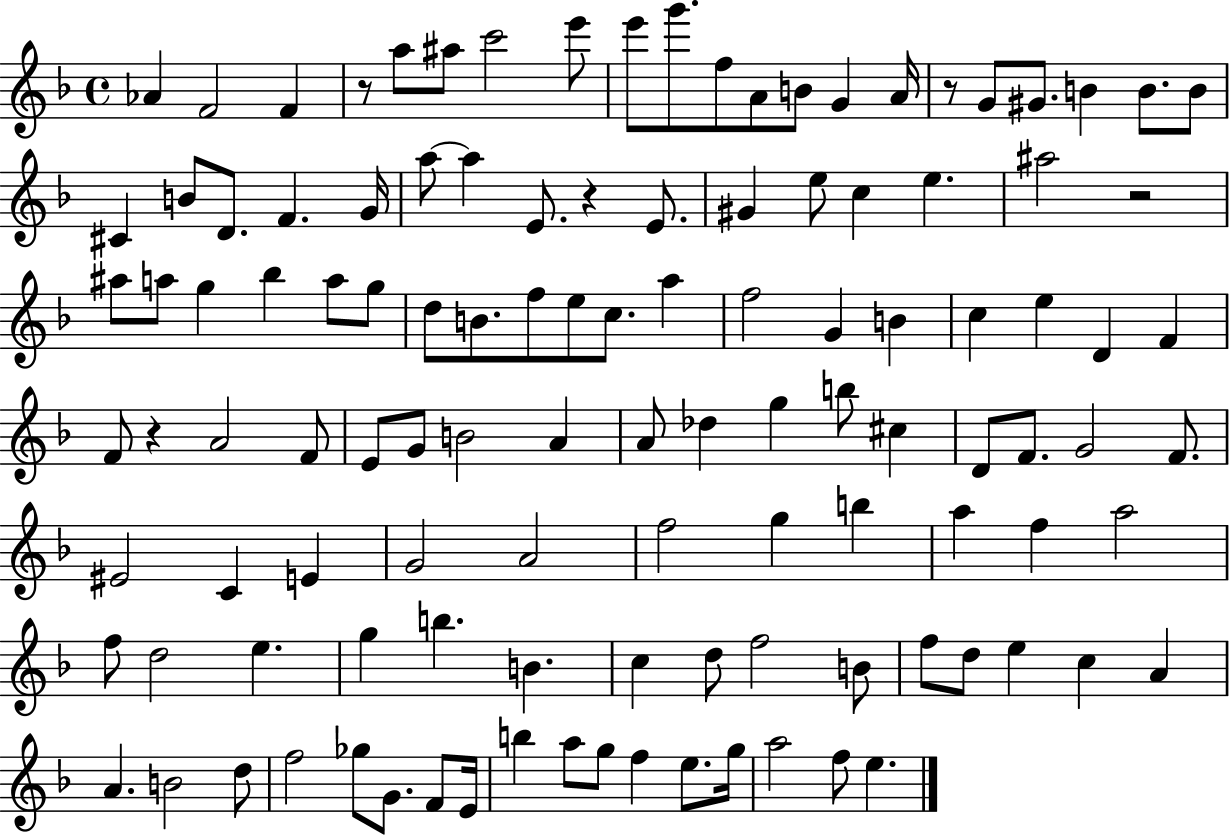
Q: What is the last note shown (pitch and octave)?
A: E5